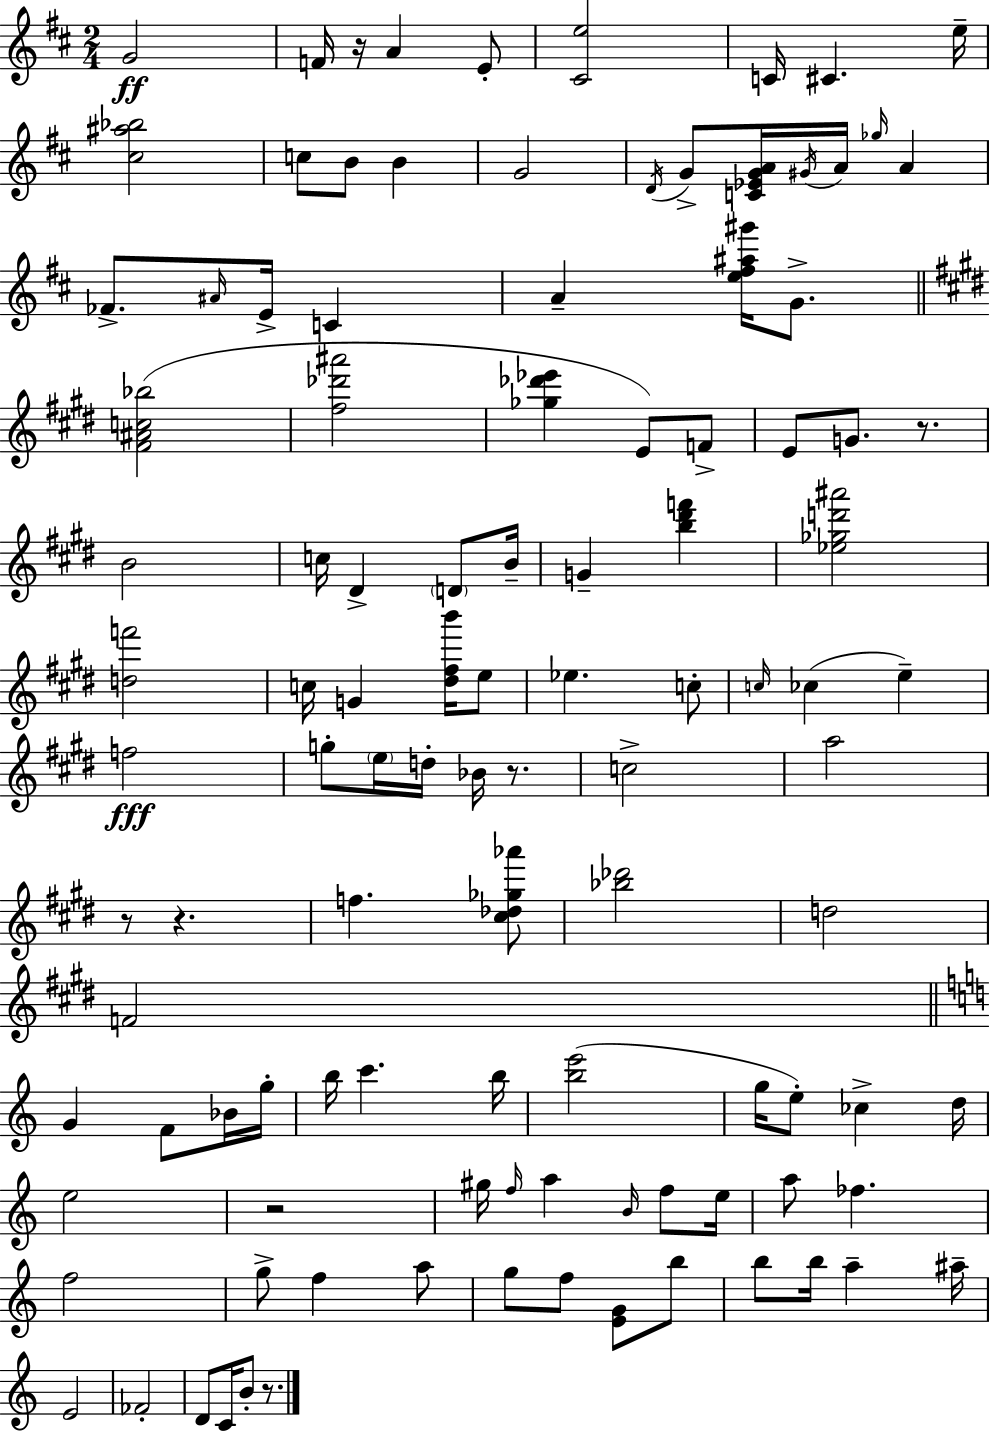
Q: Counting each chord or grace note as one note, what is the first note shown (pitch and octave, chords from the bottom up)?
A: G4